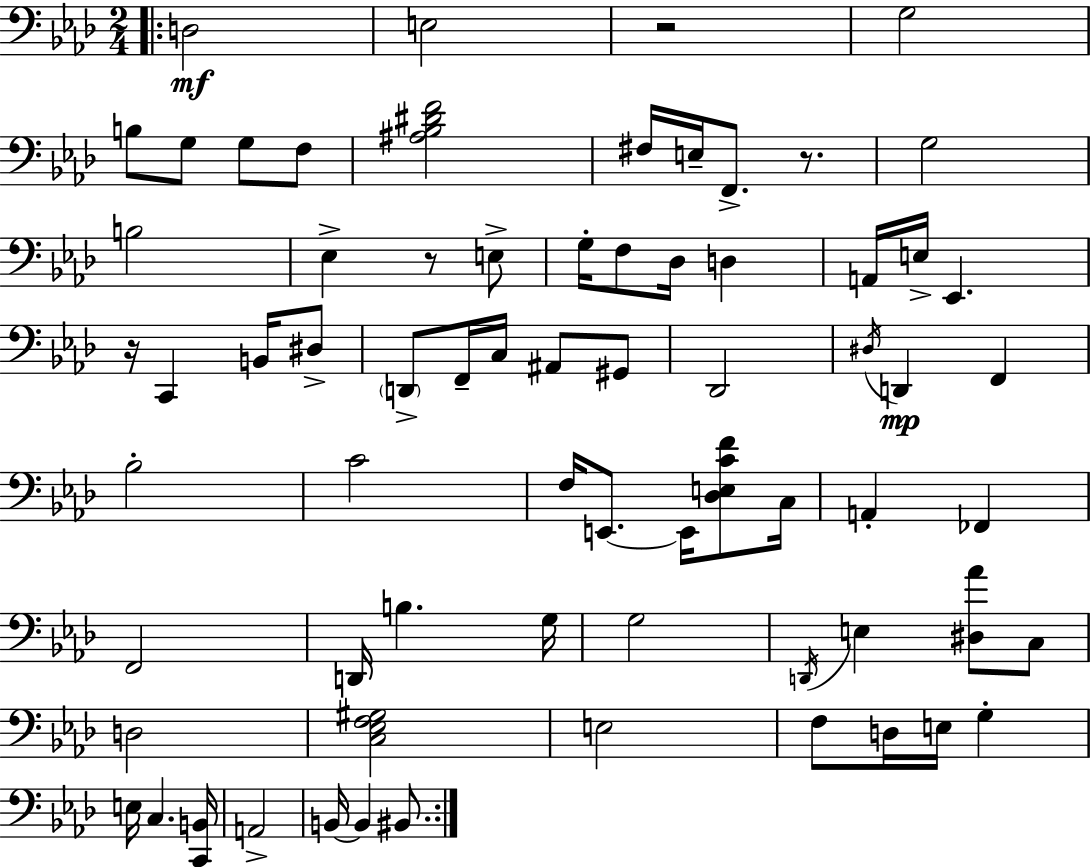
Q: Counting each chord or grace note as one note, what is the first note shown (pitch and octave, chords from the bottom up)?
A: D3